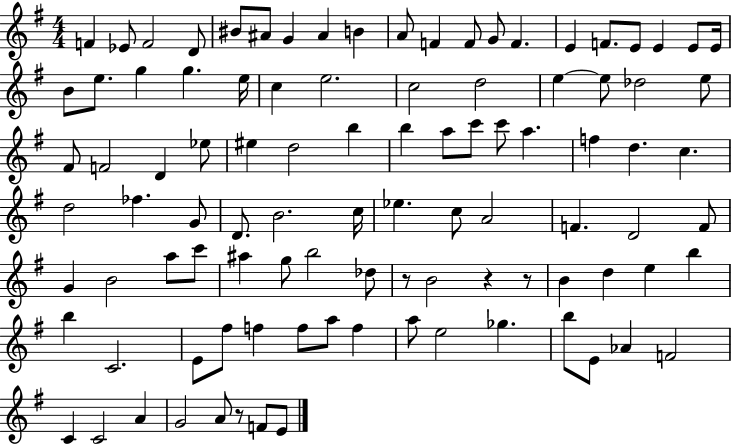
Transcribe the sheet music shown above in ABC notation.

X:1
T:
M:4/4
L:1/8
K:G
=F2 _E =F4 D | ^B ^A G2 ^A2 =B2 | A =F2 =F G =F3 | E2 =F3/2 E E2 E E/2 |
B e3/2 g2 g3 e/2 | c2 e6 | c4 d4 | e2- e _d4 e |
F =F4 D2 _e | ^e2 d4 b2 | b2 a c' c' a3 | =f2 d3 c3 |
d4 _f3 G | D3/2 B6 c/2 | _e3 c A4 | =F3 D4 =F |
G2 B4 a c' | ^a2 g b4 _d | z B4 z2 z | B2 d2 e2 b2 |
b2 C6 | E f =f2 =f a =f2 | a e4 _g3 | b E _A2 =F4 |
C2 C4 A2 | G4 A z =F E |]